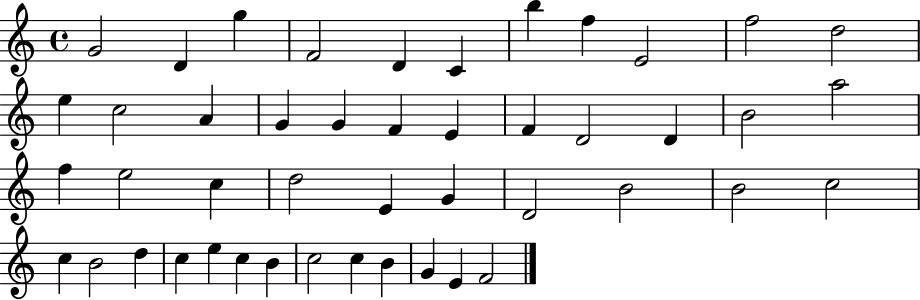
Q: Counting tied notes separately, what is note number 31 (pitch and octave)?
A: B4